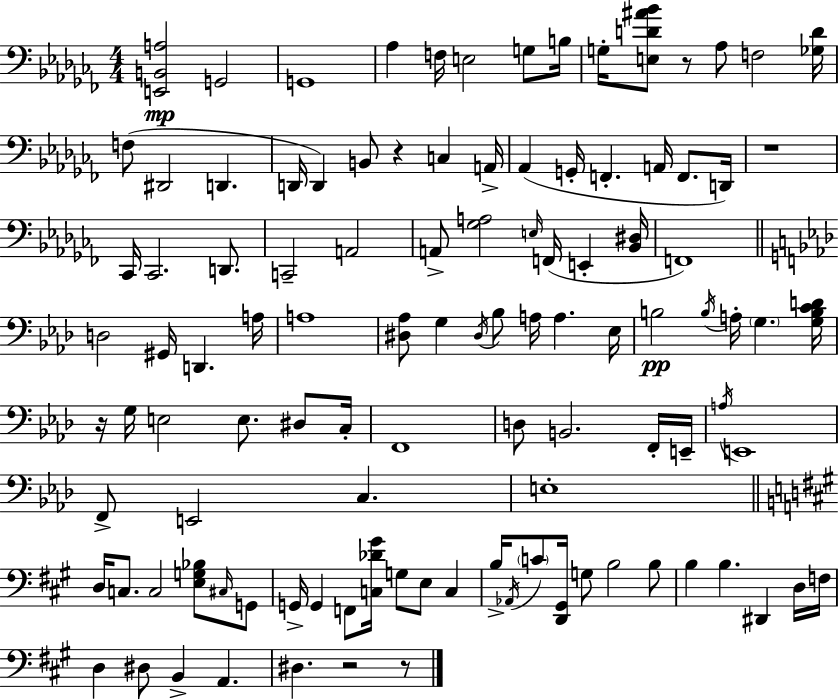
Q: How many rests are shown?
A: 6